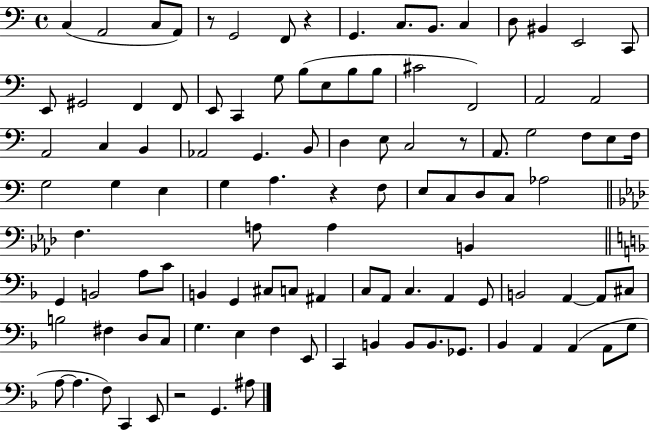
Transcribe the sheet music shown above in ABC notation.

X:1
T:
M:C
L:1/8
K:C clef=bass
(C,2 A,,4 C, A,,) | z G,,4 F,, z2 | G,,3 C,3/2 B,,3/2 C,2 | D, ^B,,2 E,,4 C,, |
E,, ^G,,4 F,,2 F,, | E,, C,,2 G, (B, E, B, B, | ^C4 F,,4) | A,,4 A,,4 |
A,,4 C,2 B,,2 | _A,,4 G,,3 B,, | D,2 E, C,4 z | A,,3/2 G,4 F, E, F,/2 |
G,4 G,2 E,2 | G,2 A,3 z2 F, | E, C, D, C, _A,4 ||
K:Fm clef=bass
F,3 =A, =A,2 =B,,2 ||
K:F clef=bass
G,,2 =B,,4 A, C | =B,,2 G,,2 ^C, =C, ^A,,2 | C, A,, C,3 A,,2 G,, | =B,,4 A,,2- A,, ^C, |
=B,4 ^F,2 D, C, | G,3 E,2 F,2 E,, | C,,2 =B,,2 =B,, =B,,3/2 _G,,3/2 | B,,2 A,,2 (A,,2 A,, G, |
A,- A,3 F,) C,,2 E,, | z4 G,,3 ^A, |]